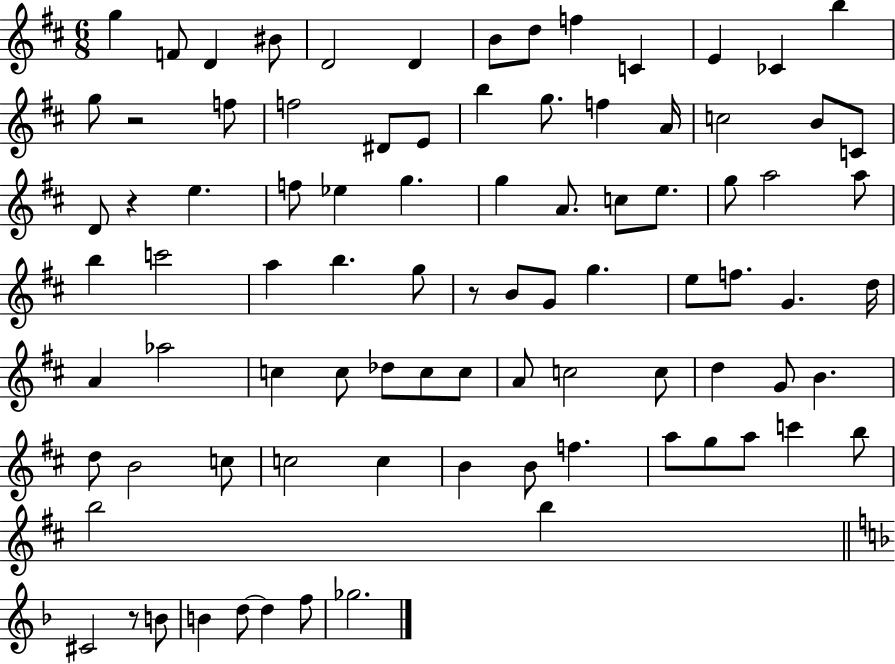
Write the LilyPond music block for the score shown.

{
  \clef treble
  \numericTimeSignature
  \time 6/8
  \key d \major
  g''4 f'8 d'4 bis'8 | d'2 d'4 | b'8 d''8 f''4 c'4 | e'4 ces'4 b''4 | \break g''8 r2 f''8 | f''2 dis'8 e'8 | b''4 g''8. f''4 a'16 | c''2 b'8 c'8 | \break d'8 r4 e''4. | f''8 ees''4 g''4. | g''4 a'8. c''8 e''8. | g''8 a''2 a''8 | \break b''4 c'''2 | a''4 b''4. g''8 | r8 b'8 g'8 g''4. | e''8 f''8. g'4. d''16 | \break a'4 aes''2 | c''4 c''8 des''8 c''8 c''8 | a'8 c''2 c''8 | d''4 g'8 b'4. | \break d''8 b'2 c''8 | c''2 c''4 | b'4 b'8 f''4. | a''8 g''8 a''8 c'''4 b''8 | \break b''2 b''4 | \bar "||" \break \key f \major cis'2 r8 b'8 | b'4 d''8~ d''4 f''8 | ges''2. | \bar "|."
}